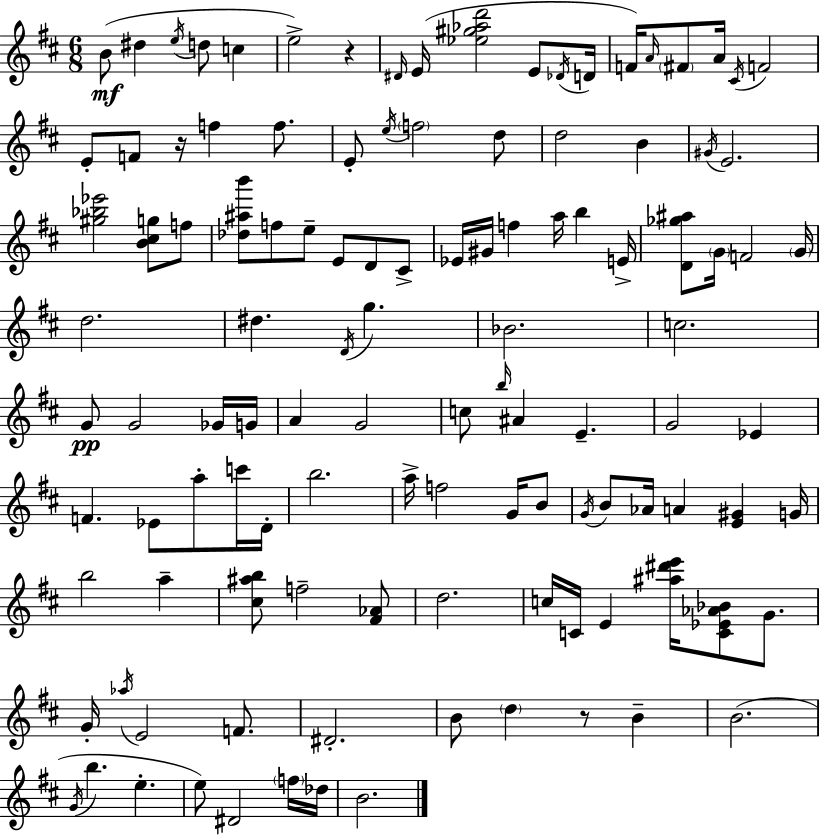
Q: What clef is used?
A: treble